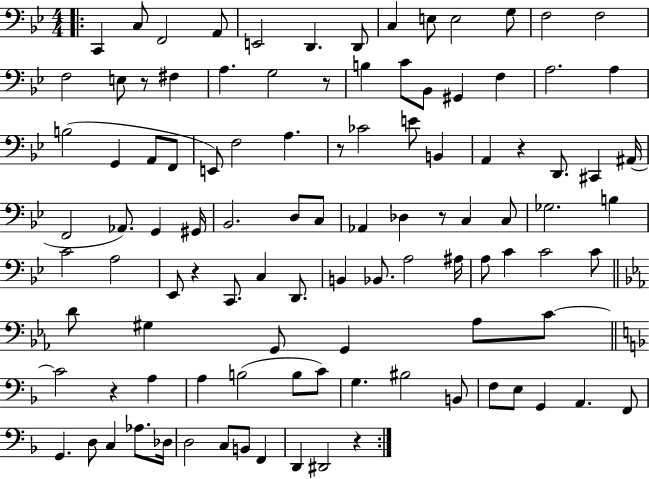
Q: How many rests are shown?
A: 8